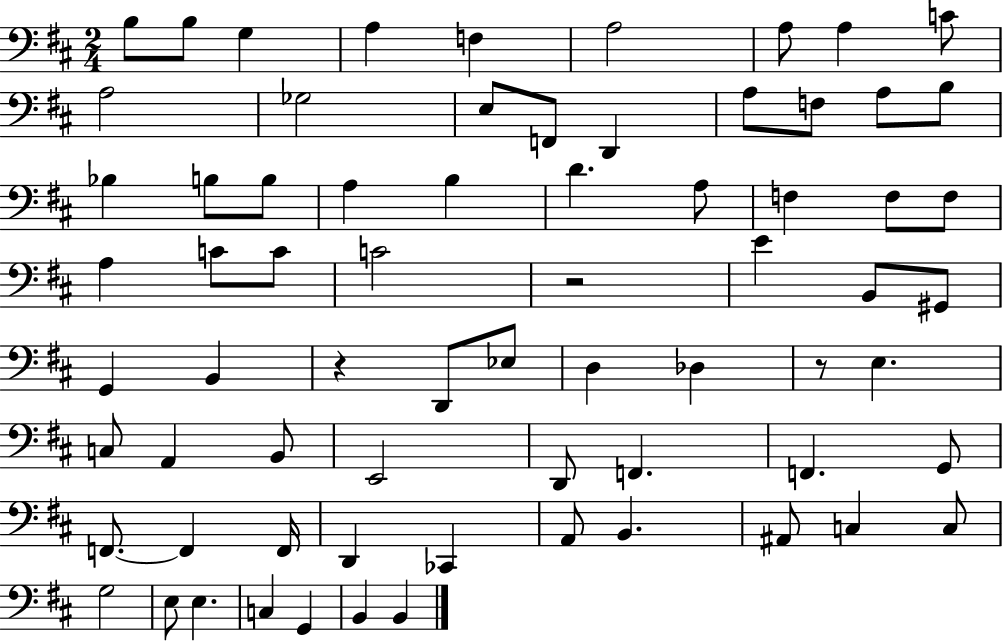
B3/e B3/e G3/q A3/q F3/q A3/h A3/e A3/q C4/e A3/h Gb3/h E3/e F2/e D2/q A3/e F3/e A3/e B3/e Bb3/q B3/e B3/e A3/q B3/q D4/q. A3/e F3/q F3/e F3/e A3/q C4/e C4/e C4/h R/h E4/q B2/e G#2/e G2/q B2/q R/q D2/e Eb3/e D3/q Db3/q R/e E3/q. C3/e A2/q B2/e E2/h D2/e F2/q. F2/q. G2/e F2/e. F2/q F2/s D2/q Cb2/q A2/e B2/q. A#2/e C3/q C3/e G3/h E3/e E3/q. C3/q G2/q B2/q B2/q